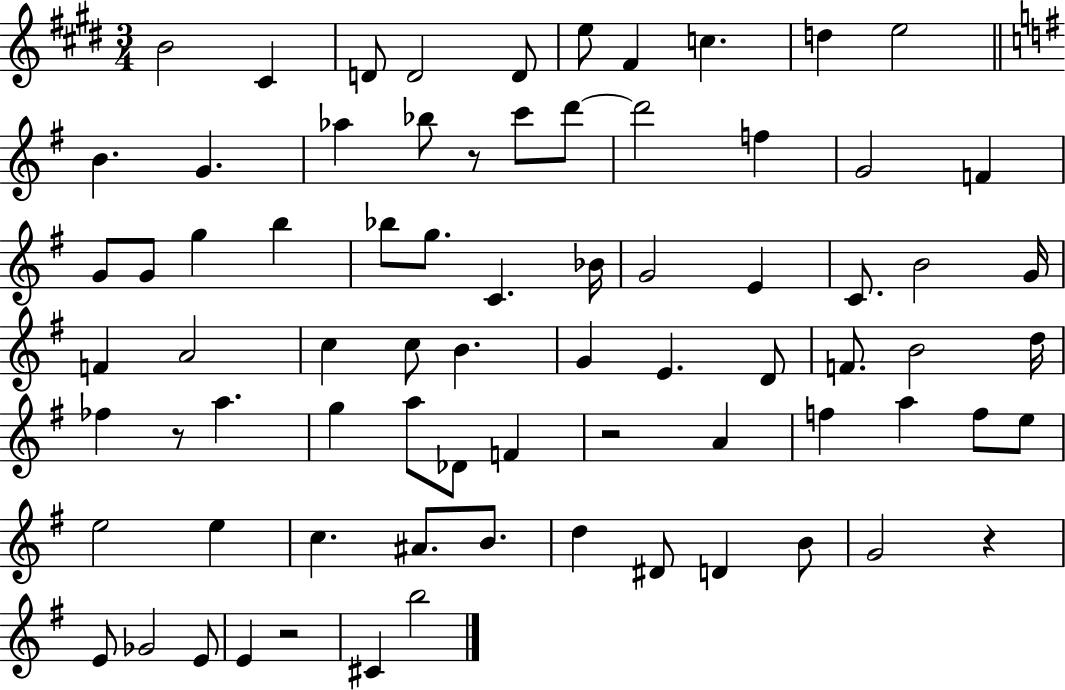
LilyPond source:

{
  \clef treble
  \numericTimeSignature
  \time 3/4
  \key e \major
  b'2 cis'4 | d'8 d'2 d'8 | e''8 fis'4 c''4. | d''4 e''2 | \break \bar "||" \break \key g \major b'4. g'4. | aes''4 bes''8 r8 c'''8 d'''8~ | d'''2 f''4 | g'2 f'4 | \break g'8 g'8 g''4 b''4 | bes''8 g''8. c'4. bes'16 | g'2 e'4 | c'8. b'2 g'16 | \break f'4 a'2 | c''4 c''8 b'4. | g'4 e'4. d'8 | f'8. b'2 d''16 | \break fes''4 r8 a''4. | g''4 a''8 des'8 f'4 | r2 a'4 | f''4 a''4 f''8 e''8 | \break e''2 e''4 | c''4. ais'8. b'8. | d''4 dis'8 d'4 b'8 | g'2 r4 | \break e'8 ges'2 e'8 | e'4 r2 | cis'4 b''2 | \bar "|."
}